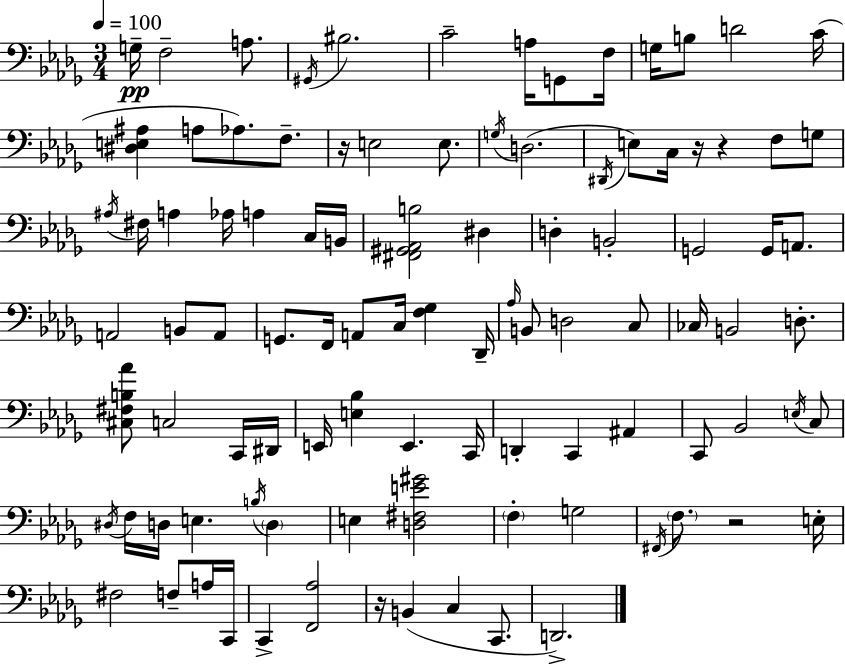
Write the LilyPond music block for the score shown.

{
  \clef bass
  \numericTimeSignature
  \time 3/4
  \key bes \minor
  \tempo 4 = 100
  g16--\pp f2-- a8. | \acciaccatura { gis,16 } bis2. | c'2-- a16 g,8 f16 | g16 b8 d'2 c'16( | \break <dis e ais>4 a8 aes8.) f8.-- | r16 e2 e8. | \acciaccatura { g16 } d2.( | \acciaccatura { dis,16 } e8) c16 r16 r4 f8 g8 | \break \acciaccatura { ais16 } fis16 a4 aes16 a4 c16 b,16 | <fis, gis, aes, b>2 dis4 | d4-. b,2-. | g,2 g,16 a,8. | \break a,2 b,8 a,8 | g,8. f,16 a,8 c16 <f ges>4 des,16-- | \grace { aes16 } b,8 d2 c8 | ces16 b,2 d8.-. | \break <cis fis b aes'>8 c2 c,16 dis,16 | e,16 <e bes>4 e,4. c,16 | d,4-. c,4 ais,4 | c,8 bes,2 \acciaccatura { e16 } c8 | \break \acciaccatura { dis16 } f16 d16 e4. \acciaccatura { b16 } \parenthesize d4 | e4 <d fis e' gis'>2 | \parenthesize f4-. g2 | \acciaccatura { fis,16 } \parenthesize f8. r2 e16-. | \break fis2 f8-- a16 c,16 | c,4-> <f, aes>2 | r16 b,4( c4 c,8. | d,2.->) | \break \bar "|."
}